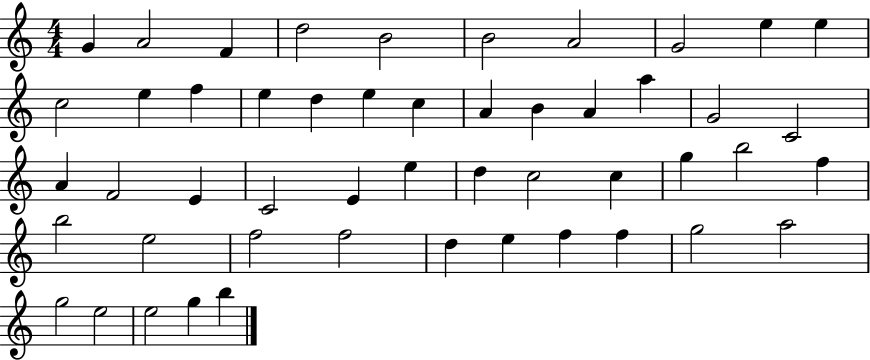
X:1
T:
M:4/4
L:1/8
K:C
G2 A4 F2 | d4 B4 | B4 A4 | G4 e2 e2 |
c4 e2 f2 | e2 d2 e2 c2 | A2 B2 A2 a2 | G4 C4 |
A2 F4 E2 | C4 E2 e2 | d2 c4 c2 | g2 b4 f2 |
b4 e4 | f4 f4 | d2 e2 f2 f2 | g4 a4 |
g4 e4 | e4 g2 b2 |]